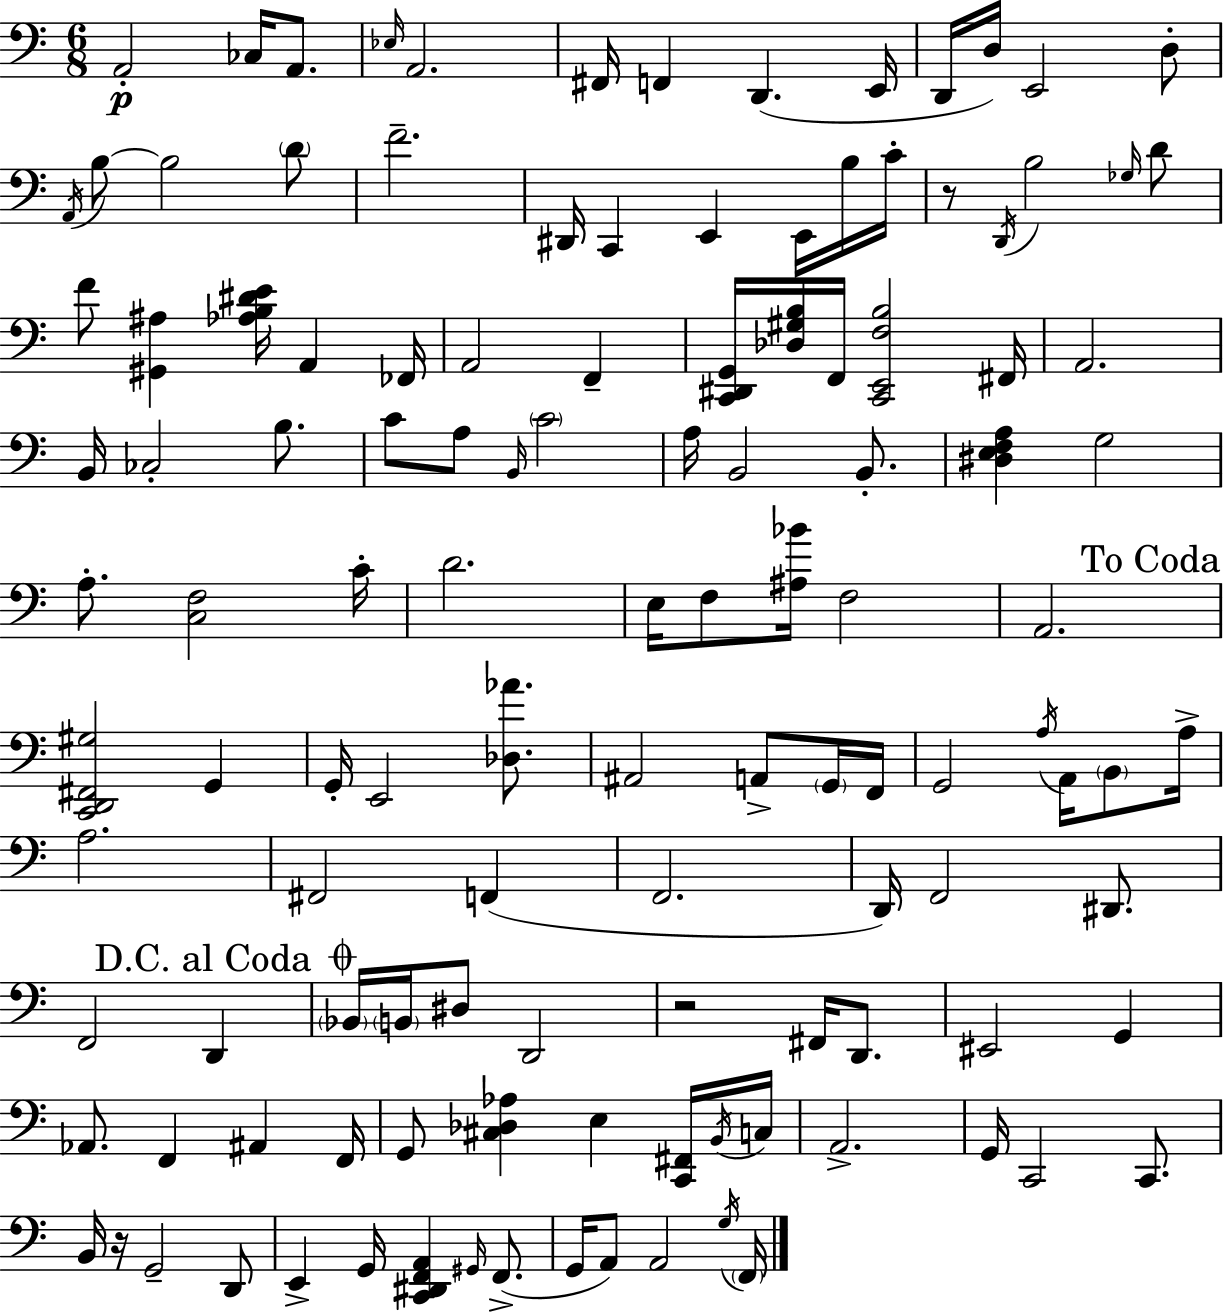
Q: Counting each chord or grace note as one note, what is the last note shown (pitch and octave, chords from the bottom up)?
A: F2